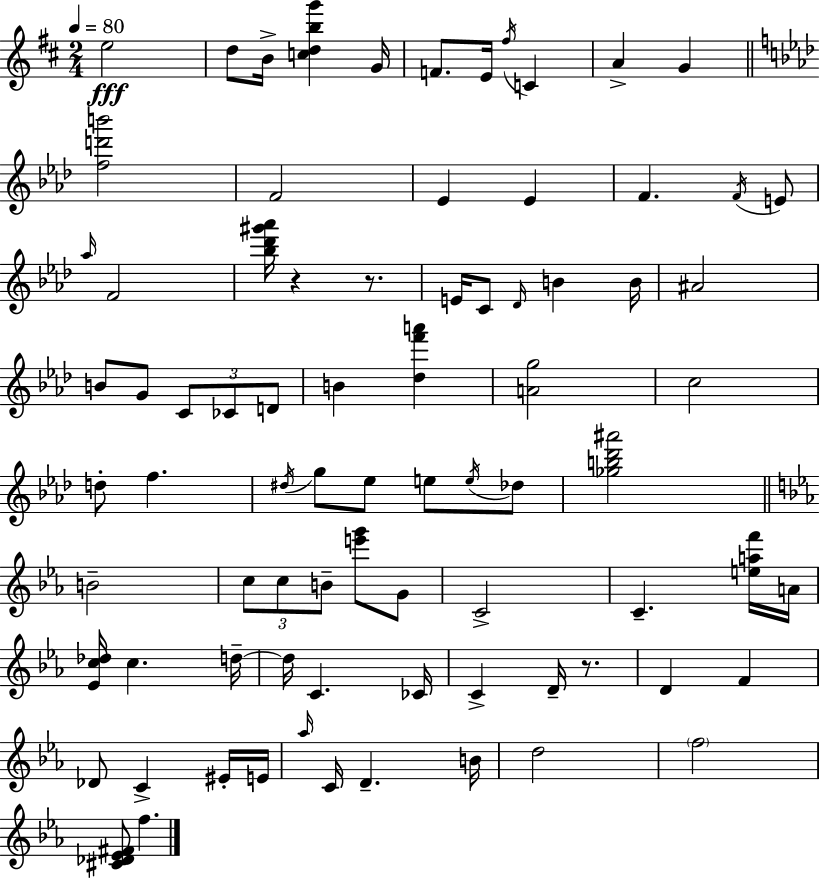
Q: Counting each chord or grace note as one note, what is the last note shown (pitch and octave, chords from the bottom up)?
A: F5